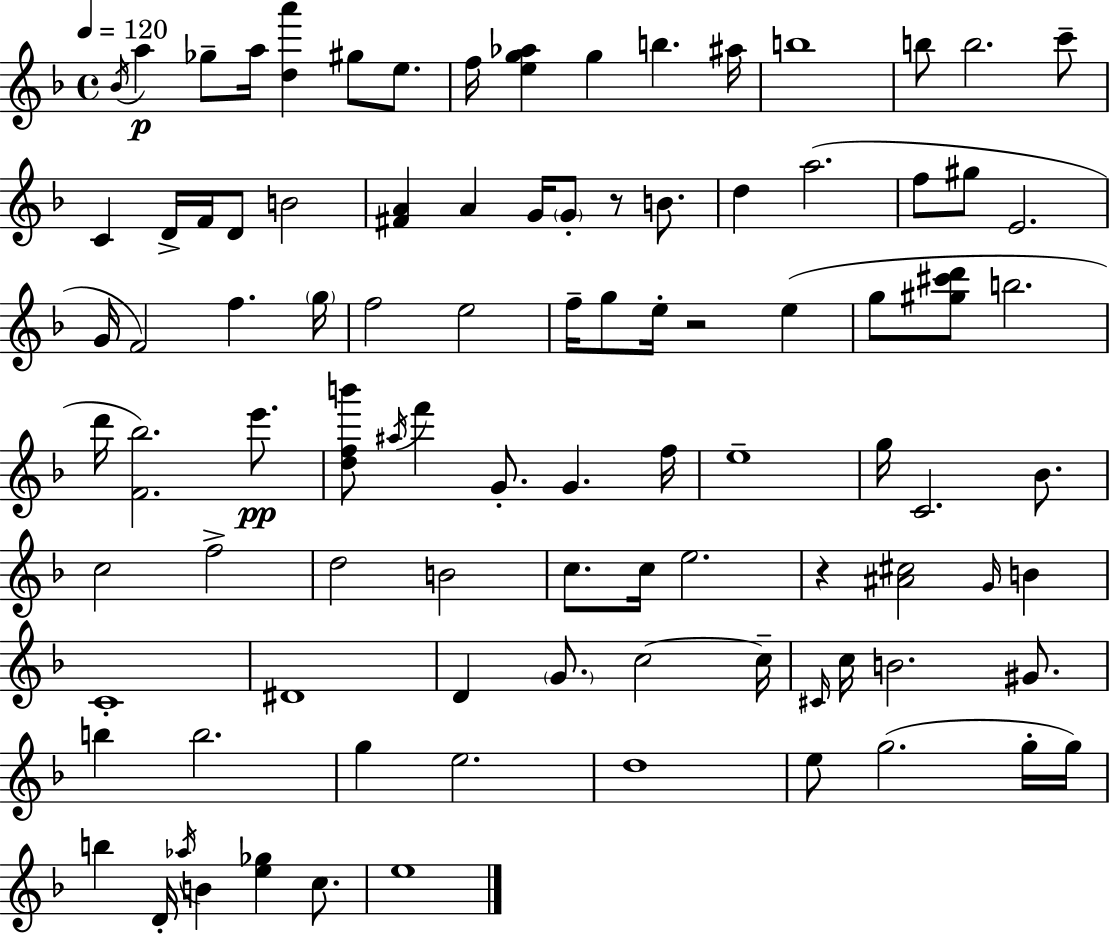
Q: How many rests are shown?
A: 3